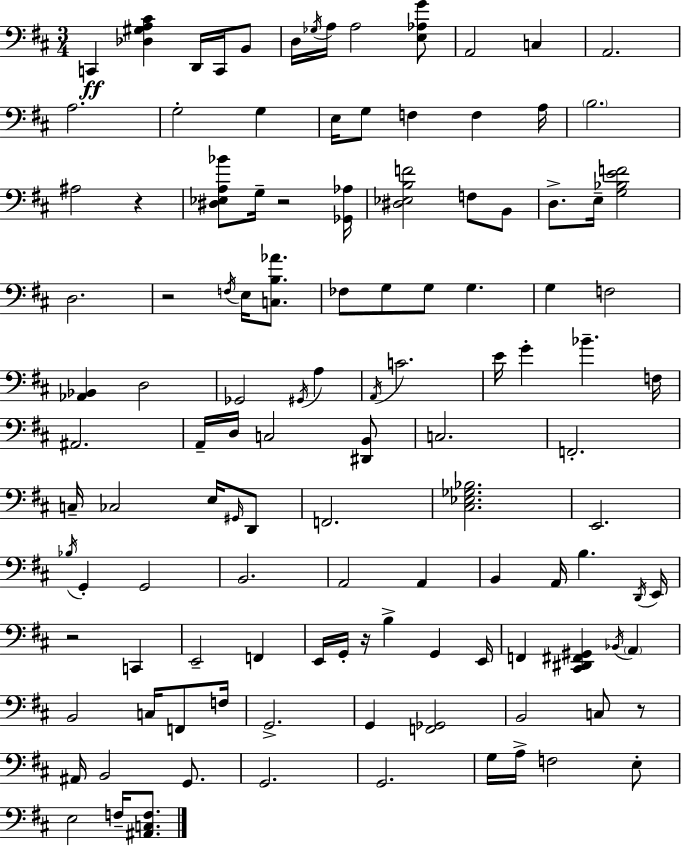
{
  \clef bass
  \numericTimeSignature
  \time 3/4
  \key d \major
  c,4\ff <des gis a cis'>4 d,16 c,16 b,8 | d16 \acciaccatura { ges16 } a16 a2 <e aes g'>8 | a,2 c4 | a,2. | \break a2. | g2-. g4 | e16 g8 f4 f4 a16 | \parenthesize b2. | \break ais2 r4 | <dis ees a bes'>8 g16-- r2 <ges, aes>16 | <dis ees b f'>2 f8 b,8 | d8.-> e16-- <g bes e' f'>2 | \break d2. | r2 \acciaccatura { f16 } e16 <c b aes'>8. | fes8 g8 g8 g4. | g4 f2 | \break <aes, bes,>4 d2 | ges,2 \acciaccatura { gis,16 } a4 | \acciaccatura { a,16 } c'2. | e'16 g'4-. bes'4.-- f16 | \break ais,2. | a,16-- d16 c2 <dis, b,>8 | c2. | f,2.-. | \break c16-- ces2 e16 \grace { gis,16 } d,8 | f,2. | <cis ees ges bes>2. | e,2. | \break \acciaccatura { bes16 } g,4-. g,2 | b,2. | a,2 a,4 | b,4 a,16 b4. \acciaccatura { d,16 } e,16 | \break r2 c,4 | e,2-- f,4 | e,16 g,16-. r16 b4-> g,4 e,16 | f,4 <cis, dis, fis, gis,>4 \acciaccatura { bes,16 } \parenthesize a,4 | \break b,2 c16 f,8 f16 | g,2.-> | g,4 <f, ges,>2 | b,2 c8 r8 | \break ais,16 b,2 g,8. | g,2. | g,2. | g16 a16-> f2 e8-. | \break e2 f16-- <ais, c f>8. | \bar "|."
}